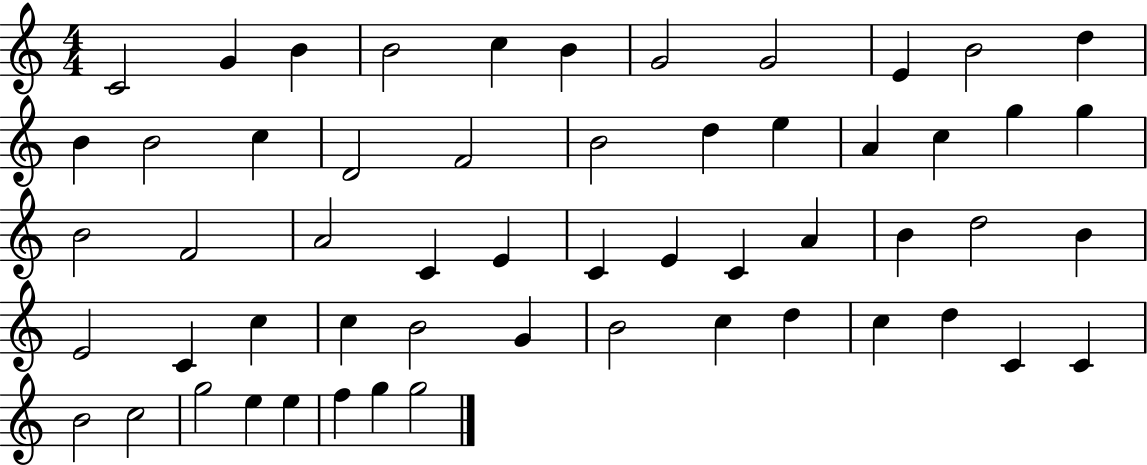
{
  \clef treble
  \numericTimeSignature
  \time 4/4
  \key c \major
  c'2 g'4 b'4 | b'2 c''4 b'4 | g'2 g'2 | e'4 b'2 d''4 | \break b'4 b'2 c''4 | d'2 f'2 | b'2 d''4 e''4 | a'4 c''4 g''4 g''4 | \break b'2 f'2 | a'2 c'4 e'4 | c'4 e'4 c'4 a'4 | b'4 d''2 b'4 | \break e'2 c'4 c''4 | c''4 b'2 g'4 | b'2 c''4 d''4 | c''4 d''4 c'4 c'4 | \break b'2 c''2 | g''2 e''4 e''4 | f''4 g''4 g''2 | \bar "|."
}